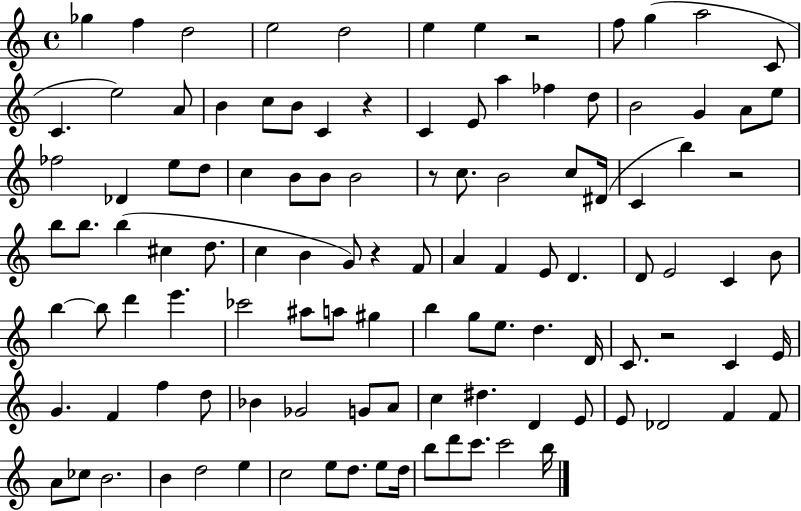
Gb5/q F5/q D5/h E5/h D5/h E5/q E5/q R/h F5/e G5/q A5/h C4/e C4/q. E5/h A4/e B4/q C5/e B4/e C4/q R/q C4/q E4/e A5/q Fb5/q D5/e B4/h G4/q A4/e E5/e Fb5/h Db4/q E5/e D5/e C5/q B4/e B4/e B4/h R/e C5/e. B4/h C5/e D#4/s C4/q B5/q R/h B5/e B5/e. B5/q C#5/q D5/e. C5/q B4/q G4/e R/q F4/e A4/q F4/q E4/e D4/q. D4/e E4/h C4/q B4/e B5/q B5/e D6/q E6/q. Cb6/h A#5/e A5/e G#5/q B5/q G5/e E5/e. D5/q. D4/s C4/e. R/h C4/q E4/s G4/q. F4/q F5/q D5/e Bb4/q Gb4/h G4/e A4/e C5/q D#5/q. D4/q E4/e E4/e Db4/h F4/q F4/e A4/e Cb5/e B4/h. B4/q D5/h E5/q C5/h E5/e D5/e. E5/e D5/s B5/e D6/e C6/e. C6/h B5/s